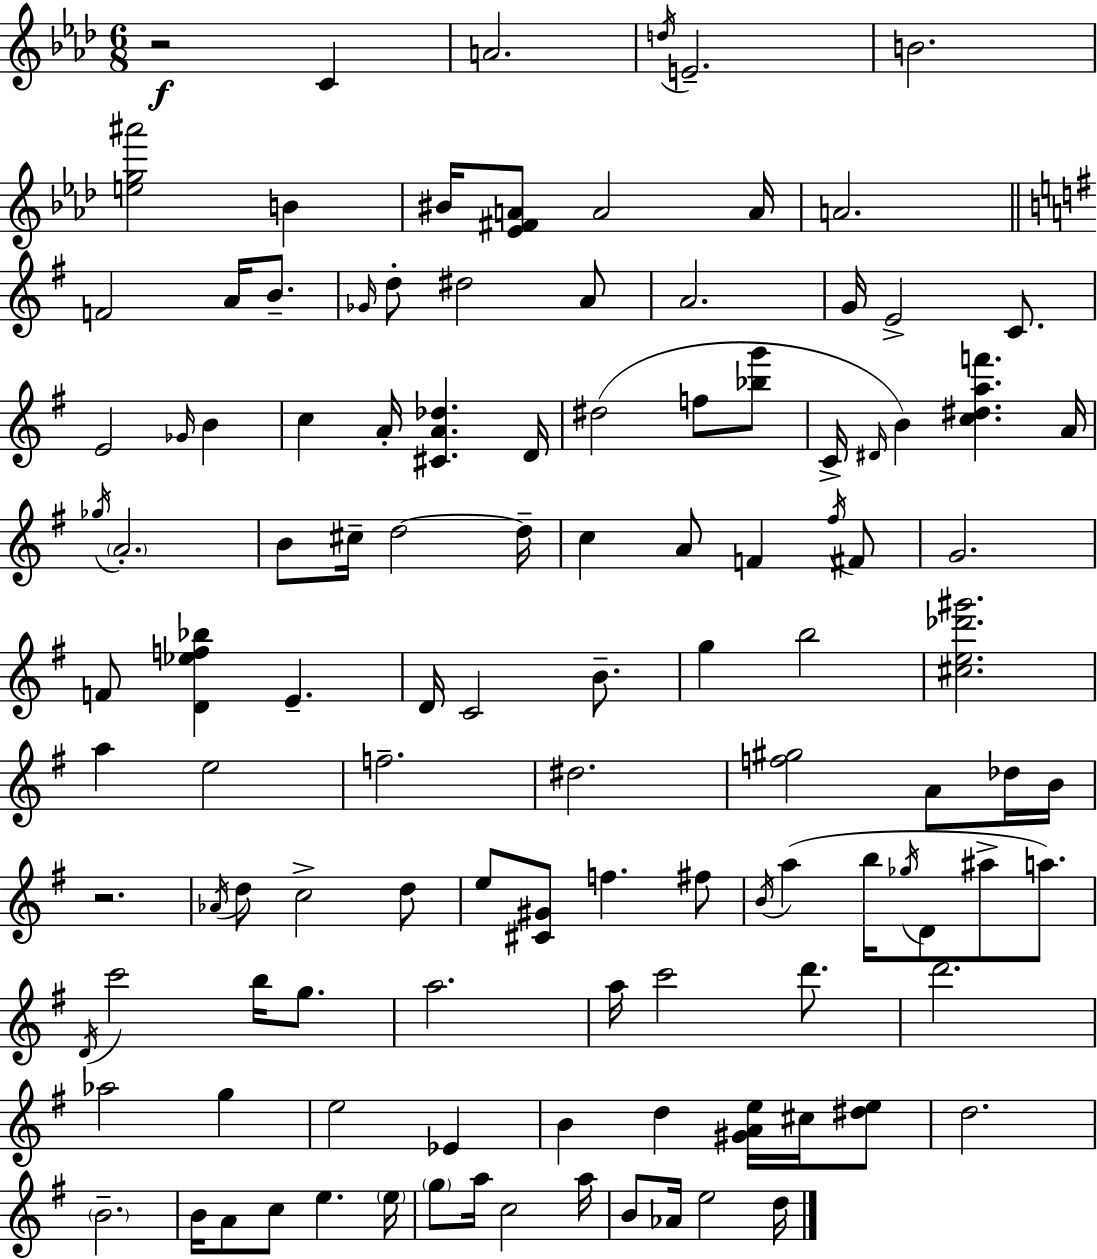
X:1
T:
M:6/8
L:1/8
K:Ab
!f!z4 C2 | =A6 | {/=d/2} !tenuto!=E6 | =B6 |
[=eg^a']4 =B2 | ^B/2 [E^F=A] =A4 =A/2 | =A6 ||
K:G
=F4 A/2 !tenuto!B3/2 | {_G/2} .d ^d4 A | A6 | G/2 !accent!E4 C3/2 |
E4 {_G/2} B2 | c2 .A/2 [^CA_d]3 =D/2 | (^d4 =f [_bg'] | !accent!C/2 {^D/2} B2) [c^da=f']3 A/2 |
{/_g/2} .A6 | B !tenuto!^c/2 d4- !tenuto!d/2 | c2 A =F2 {/^f/2} ^F | G6 |
=F [D_e=f_b]2 !tenuto!=E3 | D/2 C4 !tenuto!B3/2 | g2 b4 | [^ce_d'^g']6 |
a2 e4 | !tenuto!=f6 | ^d6 | [=f^g]4 A _d/2 B/2 |
z6 | {/_A/2} d !accent!c4 d | e [^C^G] =f3 ^f | {/B/2} (a2 b/2 {/_g/2} D !accent!^a =a3/2) |
{/D/2} c'4 b/2 g3/2 | a6 | a/2 c'4 d'3/2 | d'6 |
_a4 g2 | e4 _E2 | B2 d2 [^GAe]/2 ^c/2 [^de] | d6 |
!tenuto!B6 | B/2 A c e3 e/2 | g a/2 c4 a/2 | B _A/2 e4 d/2 |]